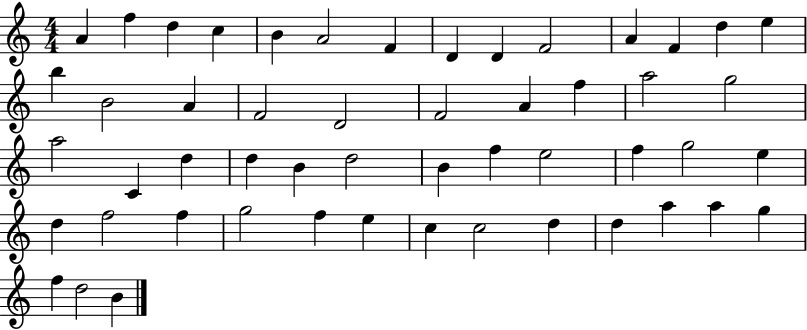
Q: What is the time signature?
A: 4/4